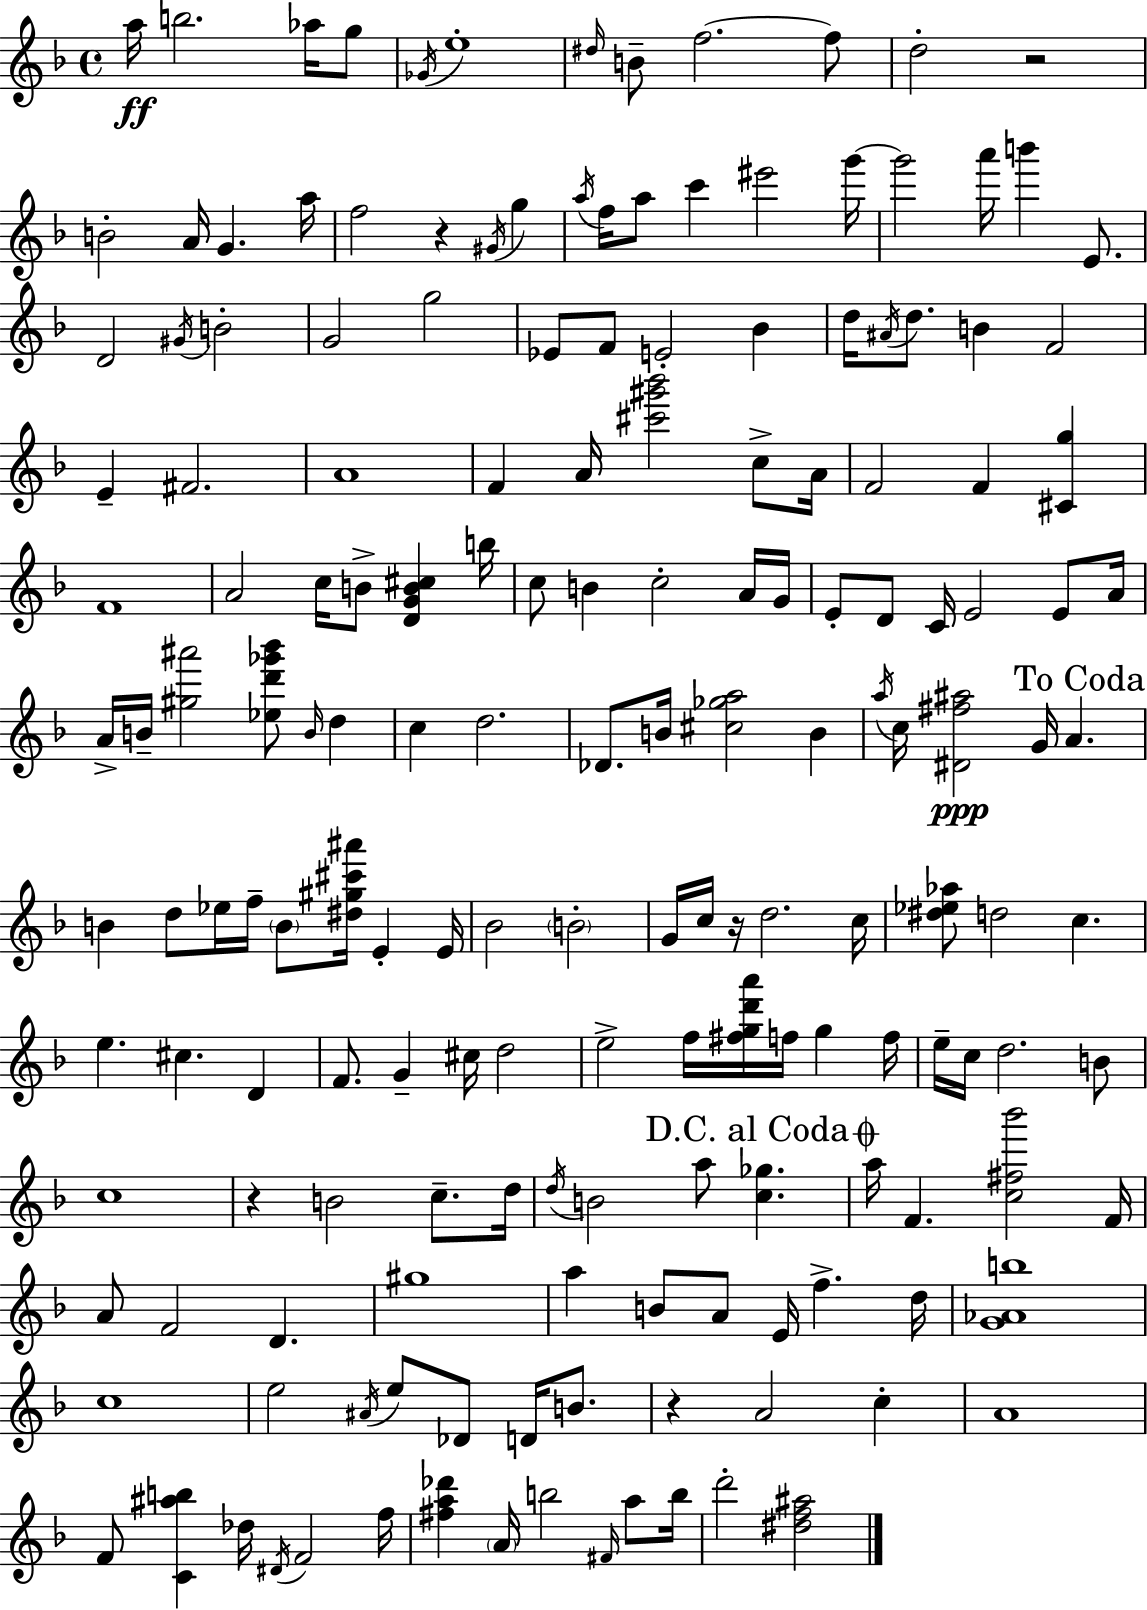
A5/s B5/h. Ab5/s G5/e {Gb4/s} E5/w {D#5/s} B4/e F5/h. F5/e D5/h R/h B4/h A4/s G4/q. A5/s F5/h R/q {G#4/s} G5/q {A5/s} F5/s A5/e C6/q E#6/h G6/s G6/h A6/s B6/q E4/e. D4/h {G#4/s} B4/h G4/h G5/h Eb4/e F4/e E4/h Bb4/q D5/s {A#4/s} D5/e. B4/q F4/h E4/q F#4/h. A4/w F4/q A4/s [C#6,G#6,Bb6]/h C5/e A4/s F4/h F4/q [C#4,G5]/q F4/w A4/h C5/s B4/e [D4,G4,B4,C#5]/q B5/s C5/e B4/q C5/h A4/s G4/s E4/e D4/e C4/s E4/h E4/e A4/s A4/s B4/s [G#5,A#6]/h [Eb5,D6,Gb6,Bb6]/e {B4/s} D5/q C5/q D5/h. Db4/e. B4/s [C#5,Gb5,A5]/h B4/q {A5/s} C5/s [D#4,F#5,A#5]/h G4/s A4/q. B4/q D5/e Eb5/s F5/s B4/e [D#5,G#5,C#6,A#6]/s E4/q E4/s Bb4/h B4/h G4/s C5/s R/s D5/h. C5/s [D#5,Eb5,Ab5]/e D5/h C5/q. E5/q. C#5/q. D4/q F4/e. G4/q C#5/s D5/h E5/h F5/s [F#5,G5,D6,A6]/s F5/s G5/q F5/s E5/s C5/s D5/h. B4/e C5/w R/q B4/h C5/e. D5/s {D5/s} B4/h A5/e [C5,Gb5]/q. A5/s F4/q. [C5,F#5,Bb6]/h F4/s A4/e F4/h D4/q. G#5/w A5/q B4/e A4/e E4/s F5/q. D5/s [G4,Ab4,B5]/w C5/w E5/h {A#4/s} E5/e Db4/e D4/s B4/e. R/q A4/h C5/q A4/w F4/e [C4,A#5,B5]/q Db5/s {D#4/s} F4/h F5/s [F#5,A5,Db6]/q A4/s B5/h {F#4/s} A5/e B5/s D6/h [D#5,F5,A#5]/h